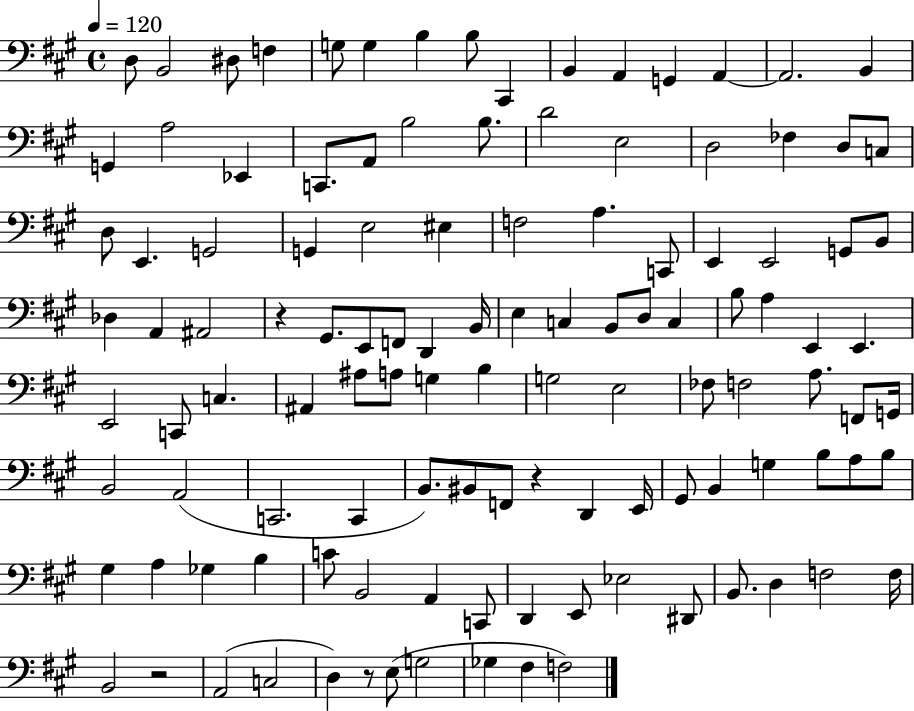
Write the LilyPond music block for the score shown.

{
  \clef bass
  \time 4/4
  \defaultTimeSignature
  \key a \major
  \tempo 4 = 120
  d8 b,2 dis8 f4 | g8 g4 b4 b8 cis,4 | b,4 a,4 g,4 a,4~ | a,2. b,4 | \break g,4 a2 ees,4 | c,8. a,8 b2 b8. | d'2 e2 | d2 fes4 d8 c8 | \break d8 e,4. g,2 | g,4 e2 eis4 | f2 a4. c,8 | e,4 e,2 g,8 b,8 | \break des4 a,4 ais,2 | r4 gis,8. e,8 f,8 d,4 b,16 | e4 c4 b,8 d8 c4 | b8 a4 e,4 e,4. | \break e,2 c,8 c4. | ais,4 ais8 a8 g4 b4 | g2 e2 | fes8 f2 a8. f,8 g,16 | \break b,2 a,2( | c,2. c,4 | b,8.) bis,8 f,8 r4 d,4 e,16 | gis,8 b,4 g4 b8 a8 b8 | \break gis4 a4 ges4 b4 | c'8 b,2 a,4 c,8 | d,4 e,8 ees2 dis,8 | b,8. d4 f2 f16 | \break b,2 r2 | a,2( c2 | d4) r8 e8( g2 | ges4 fis4 f2) | \break \bar "|."
}